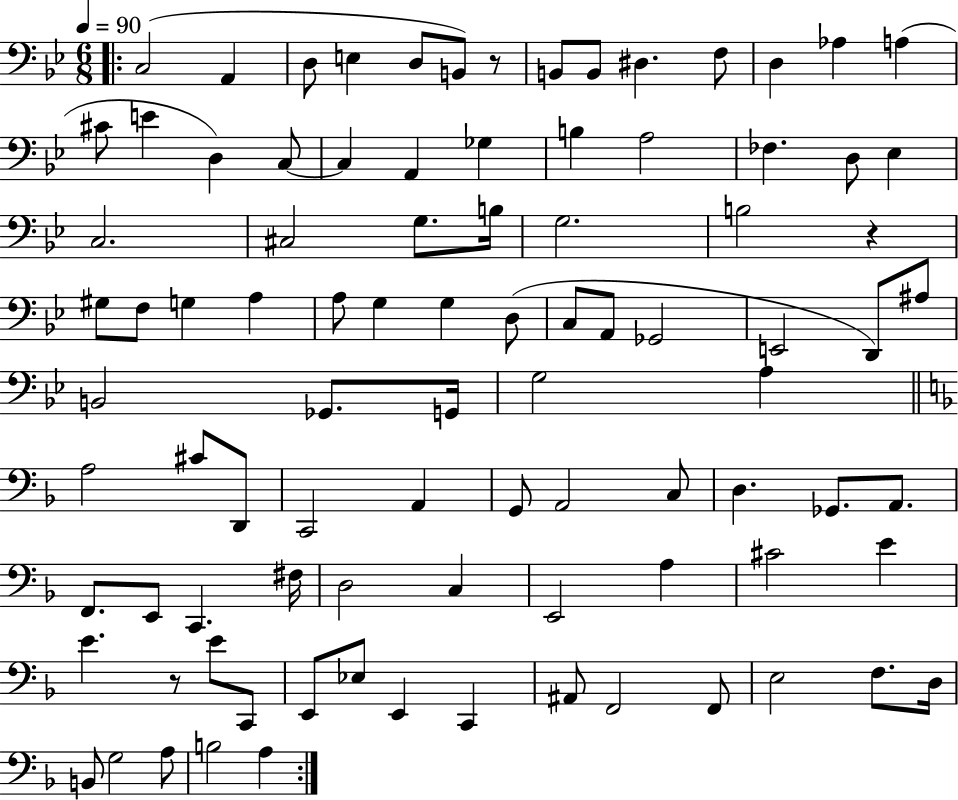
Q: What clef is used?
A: bass